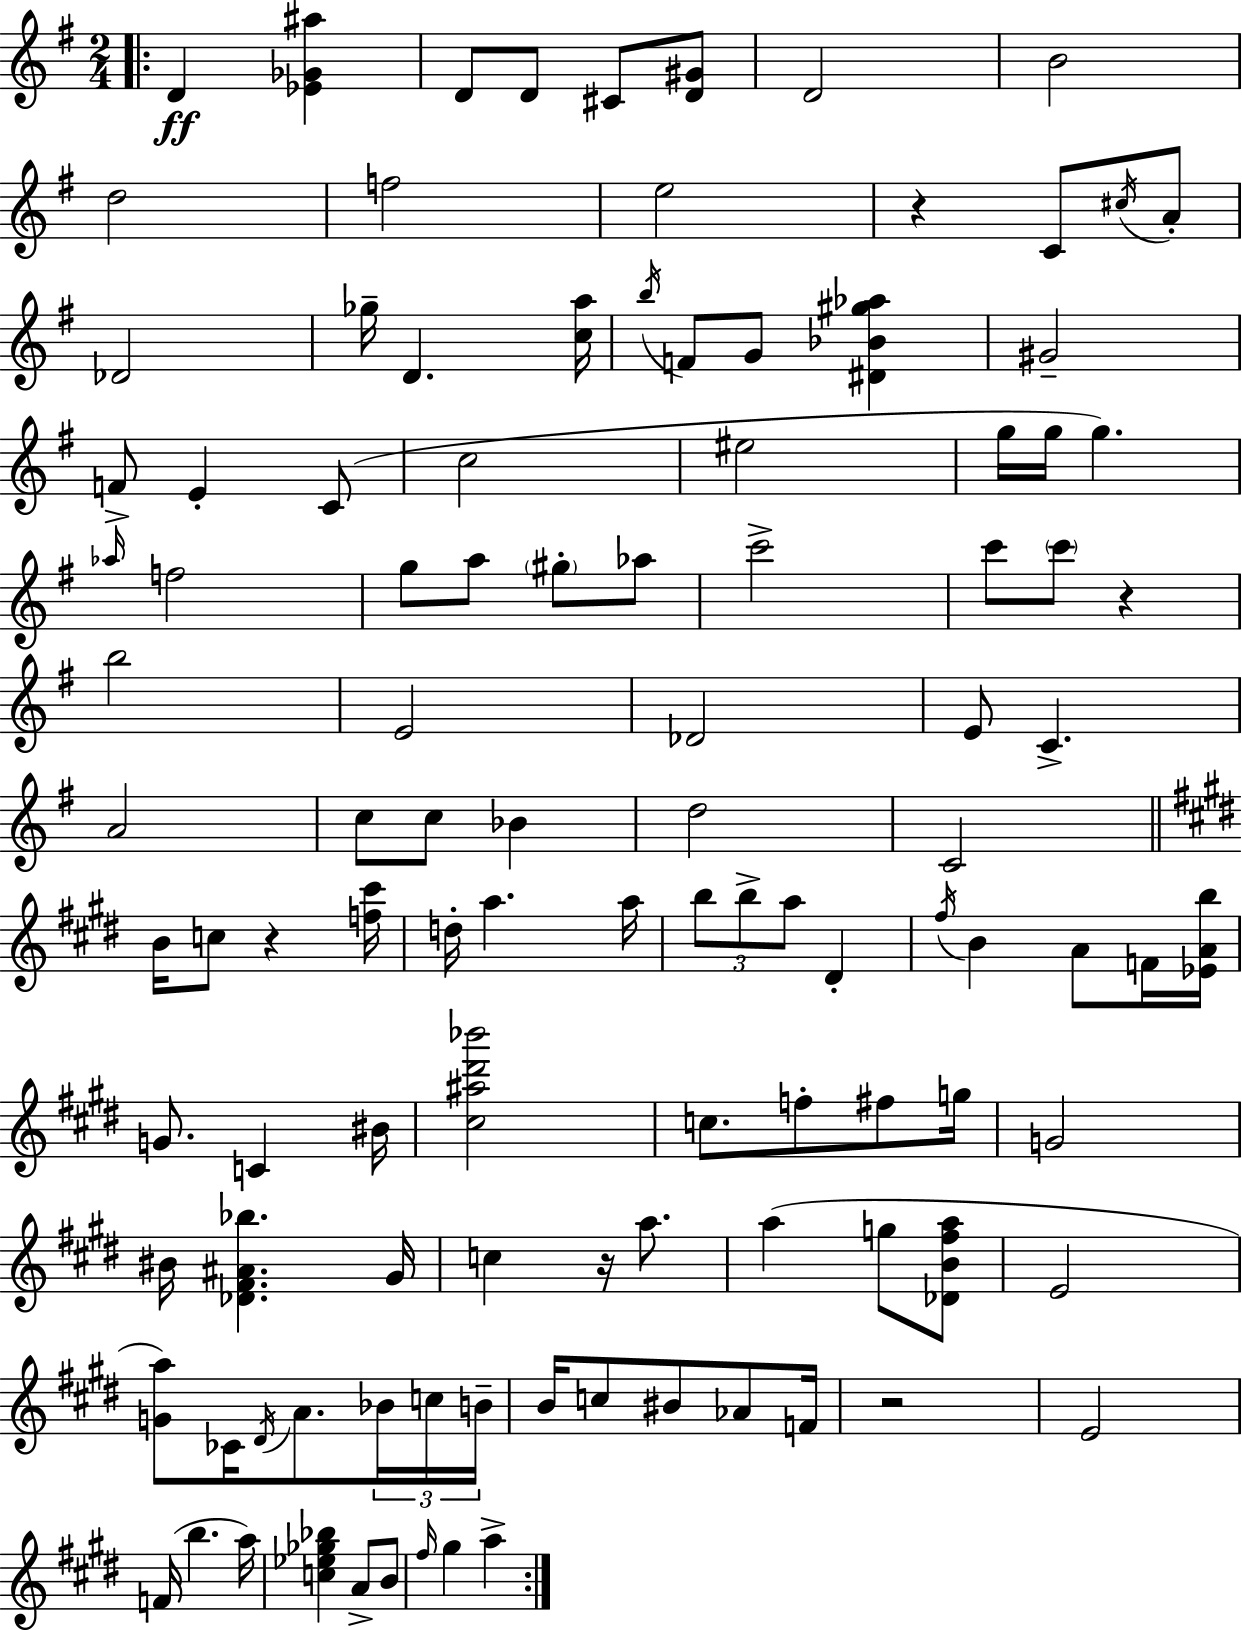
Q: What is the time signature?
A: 2/4